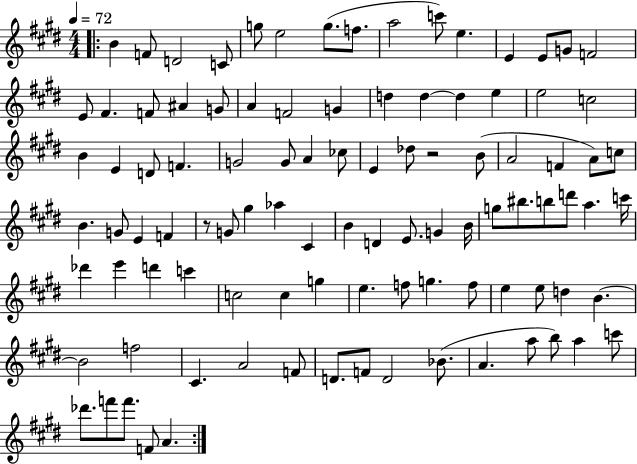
{
  \clef treble
  \numericTimeSignature
  \time 4/4
  \key e \major
  \tempo 4 = 72
  \repeat volta 2 { \bar ".|:" b'4 f'8 d'2 c'8 | g''8 e''2 g''8.( f''8. | a''2 c'''8) e''4. | e'4 e'8 g'8 f'2 | \break e'8 fis'4. f'8 ais'4 g'8 | a'4 f'2 g'4 | d''4 d''4~ d''4 e''4 | e''2 c''2 | \break b'4 e'4 d'8 f'4. | g'2 g'8 a'4 ces''8 | e'4 des''8 r2 b'8( | a'2 f'4 a'8) c''8 | \break b'4. g'8 e'4 f'4 | r8 g'8 gis''4 aes''4 cis'4 | b'4 d'4 e'8. g'4 b'16 | g''8 bis''8. b''8 d'''8 a''4. c'''16 | \break des'''4 e'''4 d'''4 c'''4 | c''2 c''4 g''4 | e''4. f''8 g''4. f''8 | e''4 e''8 d''4 b'4.~ | \break b'2 f''2 | cis'4. a'2 f'8 | d'8. f'8 d'2 bes'8.( | a'4. a''8 b''8) a''4 c'''8 | \break des'''8. f'''8 f'''8. f'8 a'4. | }
}